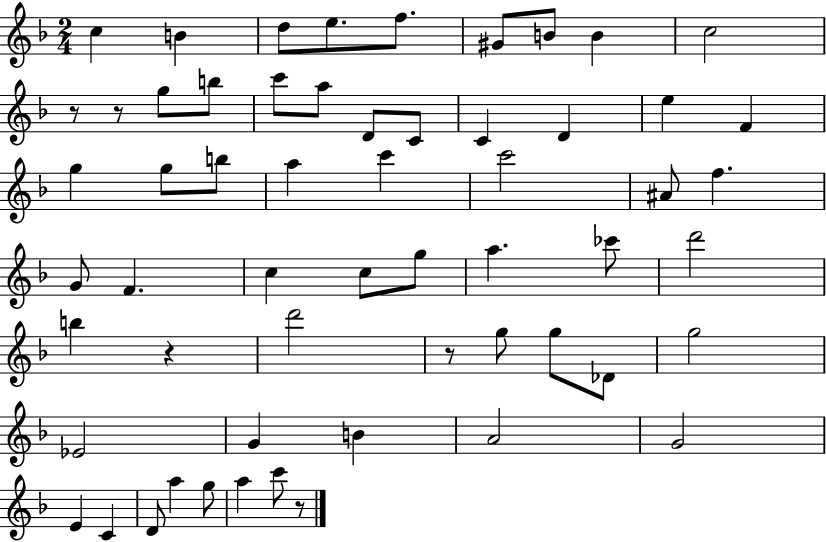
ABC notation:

X:1
T:
M:2/4
L:1/8
K:F
c2 =B2 | d e3/2 f3/2 | ^G =B =B2 | c4 |
z z g =b | c' a D C | C2 D2 | e2 F2 |
g2 g =b | a2 c'2 | c'4 | ^A f3 |
G F3 | c2 c g | a3 _c' | d'4 |
=b2 z2 | d'4 | z g g _D | g4 |
_E4 | G2 =B2 | A4 | G4 |
E2 C2 | D a2 g | a2 c' z |]